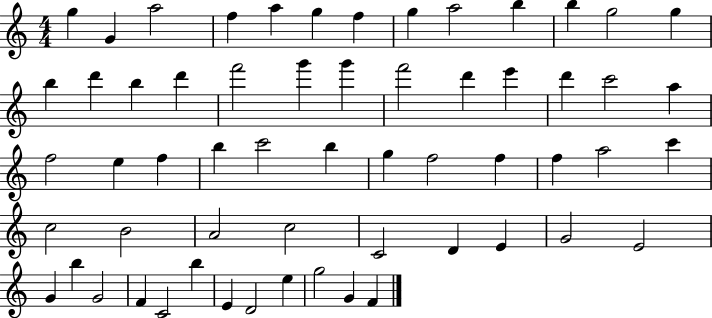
X:1
T:
M:4/4
L:1/8
K:C
g2 G2 a4 | f2 a2 g2 f2 | g2 a4 b2 | b2 g4 g2 |
b2 d'2 b2 d'2 | f'4 g'2 g'2 | f'4 d'2 e'2 | d'2 c'4 a2 |
f4 e2 f2 | b2 c'4 b2 | g2 f4 f2 | f2 a4 c'2 |
c4 B4 | A4 c4 | C4 D2 E2 | G4 E4 |
G2 b2 G4 | F2 C4 b2 | E2 D4 e2 | g4 G2 F2 |]